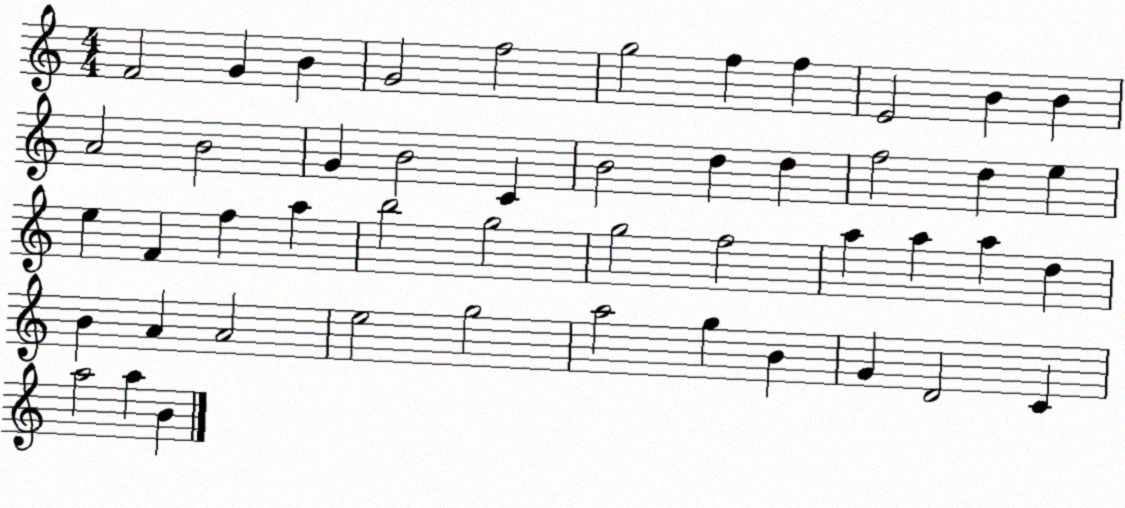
X:1
T:
M:4/4
L:1/8
K:C
F4 G2 B2 | G4 f4 | g4 f2 f2 | E4 B2 B2 |
A4 B4 | G2 B4 C2 | B4 d2 d2 | f4 d2 e2 |
e2 F2 f2 a2 | b4 g4 | g4 f4 | a2 a2 a2 d2 |
B2 A2 A4 | e4 g4 | a4 g2 B2 | G2 D4 C2 |
a4 a2 B2 |]